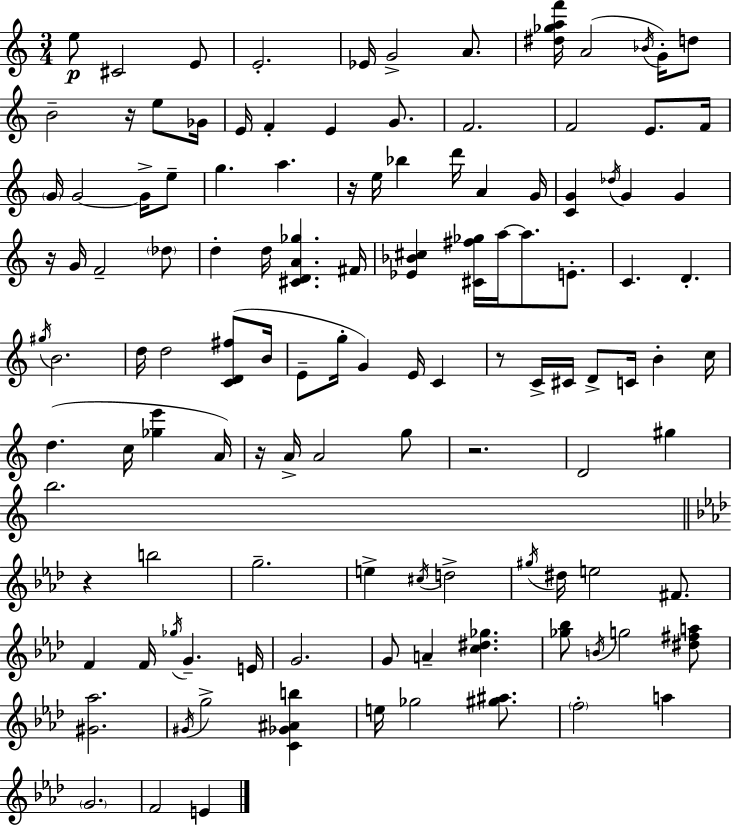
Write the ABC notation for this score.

X:1
T:
M:3/4
L:1/8
K:Am
!p!e ^C4 E | .E6 | _E/2 !accent!G4 A3/2 | [^d_gaf']/2 (A4 {/_B/2} .=G/2) =d |
!tenuto!B4 z/2 e _G/2 | E/2 .F2 E2 G3/2 | F6 | F4 E3/2 F/2 |
G/2 G4- !accent!G/2 !tenuto!e | g3 a3 | z/2 e/2 _b2 d'/2 A2 G/2 | [CG]2 {/_d/2} G2 G2 |
z/2 G/2 !tenuto!F4 _d | .d2 d/2 [^CDA_g]3 ^F/2 | [_E_B^c]2 [^C^f_g]/2 a/2- a3/2 .=E3/2 | C3 .D3 |
{/^g/2} B6 | d/2 d4 ([CD^f] B/2 | !tenuto!E .g/2 G2) E/2 C2 | z !accent!C/2 ^C/2 !accent!D =C/2 .B2 =c/2 |
(d3 c/2 [_ge']2 A/2) | z/2 !accent!A/2 A4 g | z6 | D4 ^g2 |
b6 ||
K:Fm
z2 =b4 | !tenuto!g6 | !accent!=e2 {/^c/2} !accent!=d4 | {/^g/2} ^d/2 =e4 ^F3/2 |
F2 F/2 {/_g/2} !tenuto!=G3 =E/2 | G6 | G !tenuto!=A2 [c^d_g]3 | [_gb] {/=B/2} =g4 [^d^f=a] |
[^Ga]6 | {/^G/2} !accent!=g4 [C_G^A=b]2 | =e/2 _g4 [^g^a]3/2 | .f4 =a2 |
G6 | F4 =E2 |]